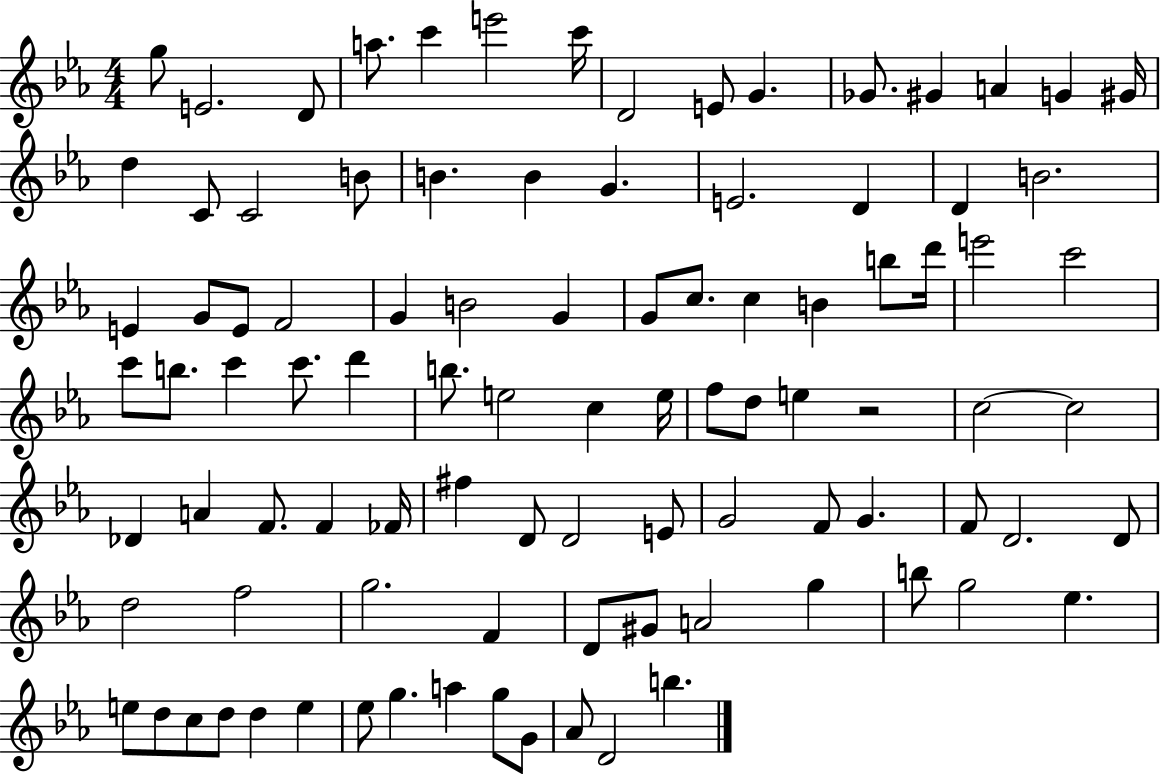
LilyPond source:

{
  \clef treble
  \numericTimeSignature
  \time 4/4
  \key ees \major
  g''8 e'2. d'8 | a''8. c'''4 e'''2 c'''16 | d'2 e'8 g'4. | ges'8. gis'4 a'4 g'4 gis'16 | \break d''4 c'8 c'2 b'8 | b'4. b'4 g'4. | e'2. d'4 | d'4 b'2. | \break e'4 g'8 e'8 f'2 | g'4 b'2 g'4 | g'8 c''8. c''4 b'4 b''8 d'''16 | e'''2 c'''2 | \break c'''8 b''8. c'''4 c'''8. d'''4 | b''8. e''2 c''4 e''16 | f''8 d''8 e''4 r2 | c''2~ c''2 | \break des'4 a'4 f'8. f'4 fes'16 | fis''4 d'8 d'2 e'8 | g'2 f'8 g'4. | f'8 d'2. d'8 | \break d''2 f''2 | g''2. f'4 | d'8 gis'8 a'2 g''4 | b''8 g''2 ees''4. | \break e''8 d''8 c''8 d''8 d''4 e''4 | ees''8 g''4. a''4 g''8 g'8 | aes'8 d'2 b''4. | \bar "|."
}